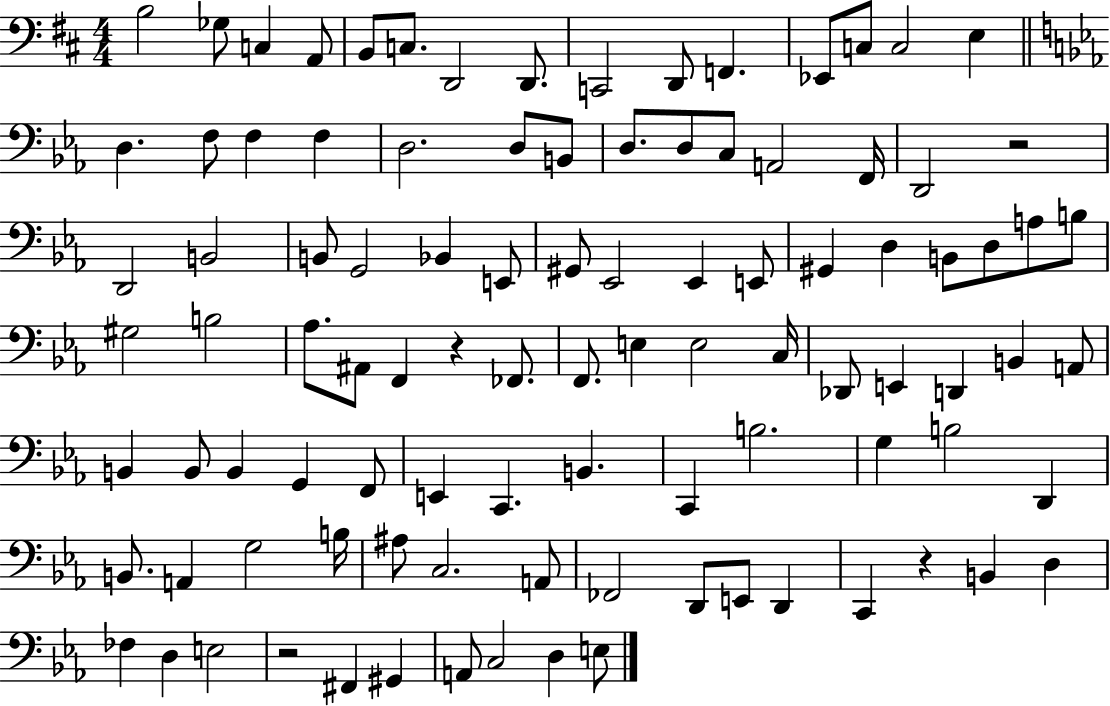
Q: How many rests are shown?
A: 4